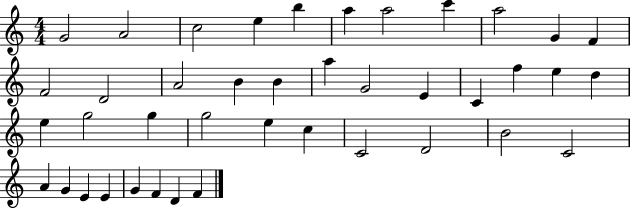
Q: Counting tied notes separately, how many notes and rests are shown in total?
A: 41